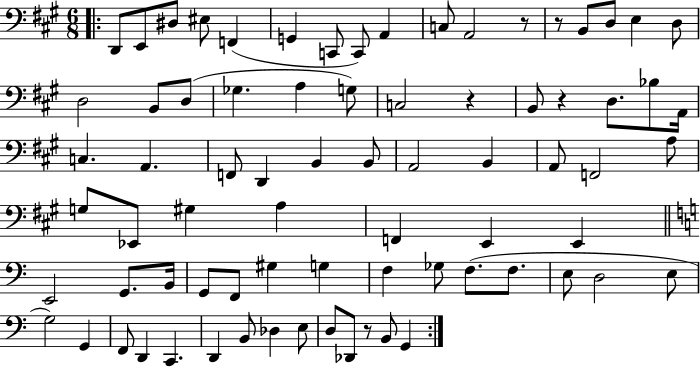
X:1
T:
M:6/8
L:1/8
K:A clef=bass
|: D,, E,, ^D, ^E, (=F,,2 | =G,,2 =C,, =C,,) A,,2 | =C, A,,4 z | z B,, D, E,2 D, |
D,4 B,, (D, | _G,3 A,2 =G,) | =C,4 z2 | B,, z2 D,3/2 _B, A,,/2 |
=C,3 A,,3 | =F,, D,,2 B,,2 B,, | A,,4 B,,2 | A,, =F,,4 A, |
=G, _E,, ^G,2 A,2 | =F,,2 E,,2 E,,2 ||
K:Am clef=bass
E,,4 G,,3/2 B,,/2 | G,, F,, ^G,2 =G,2 | F,2 _G, (F,3/2 F,3/2 | E, D,4 E, |
G,4) G,,2 | F,, D,,2 C,,3 | D,,2 B,, _D,2 E, | D, _D,, z B,, G,,2 :|